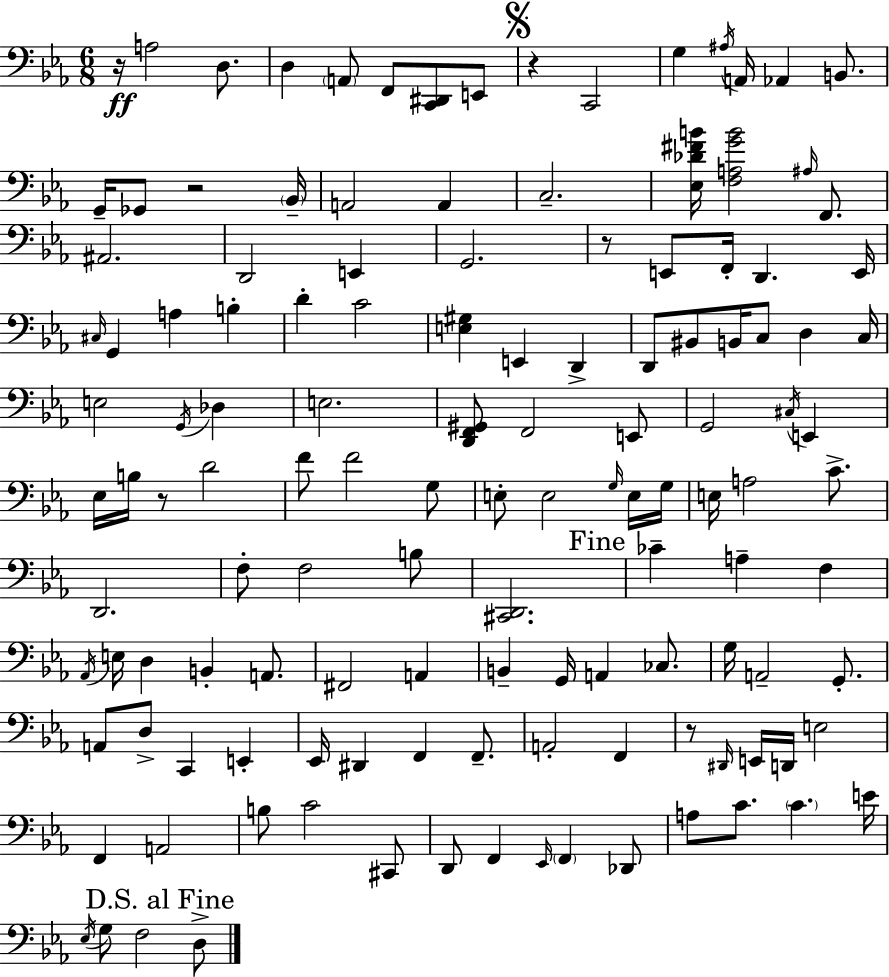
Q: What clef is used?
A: bass